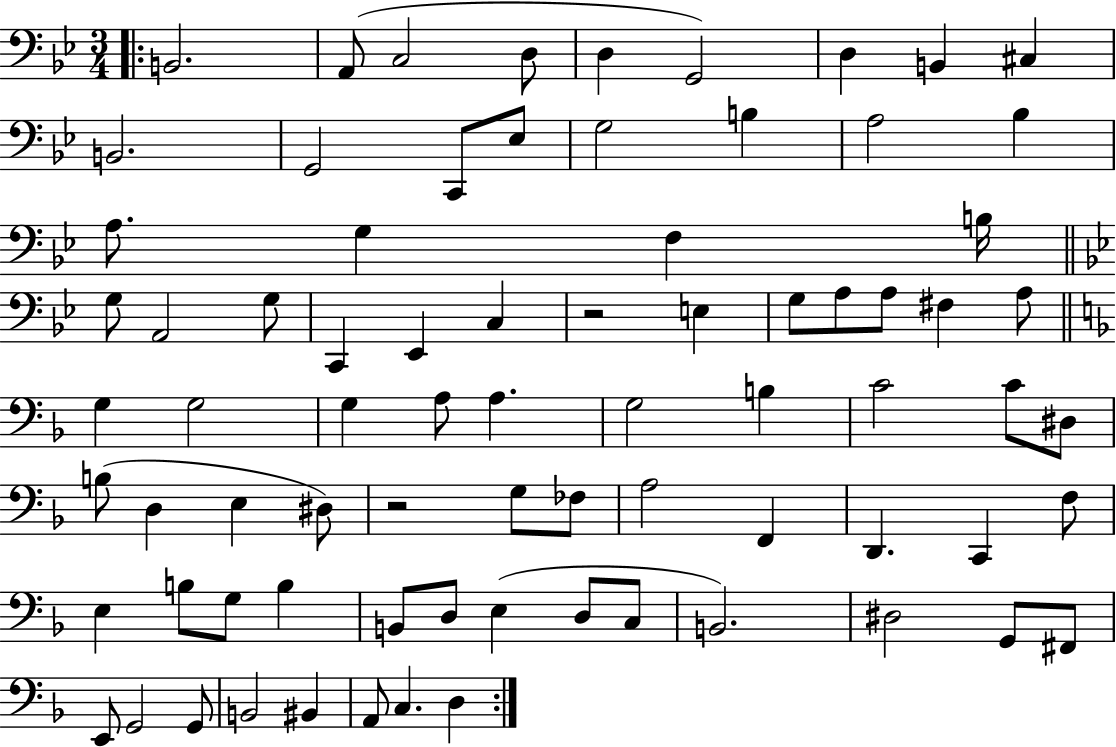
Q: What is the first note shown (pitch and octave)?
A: B2